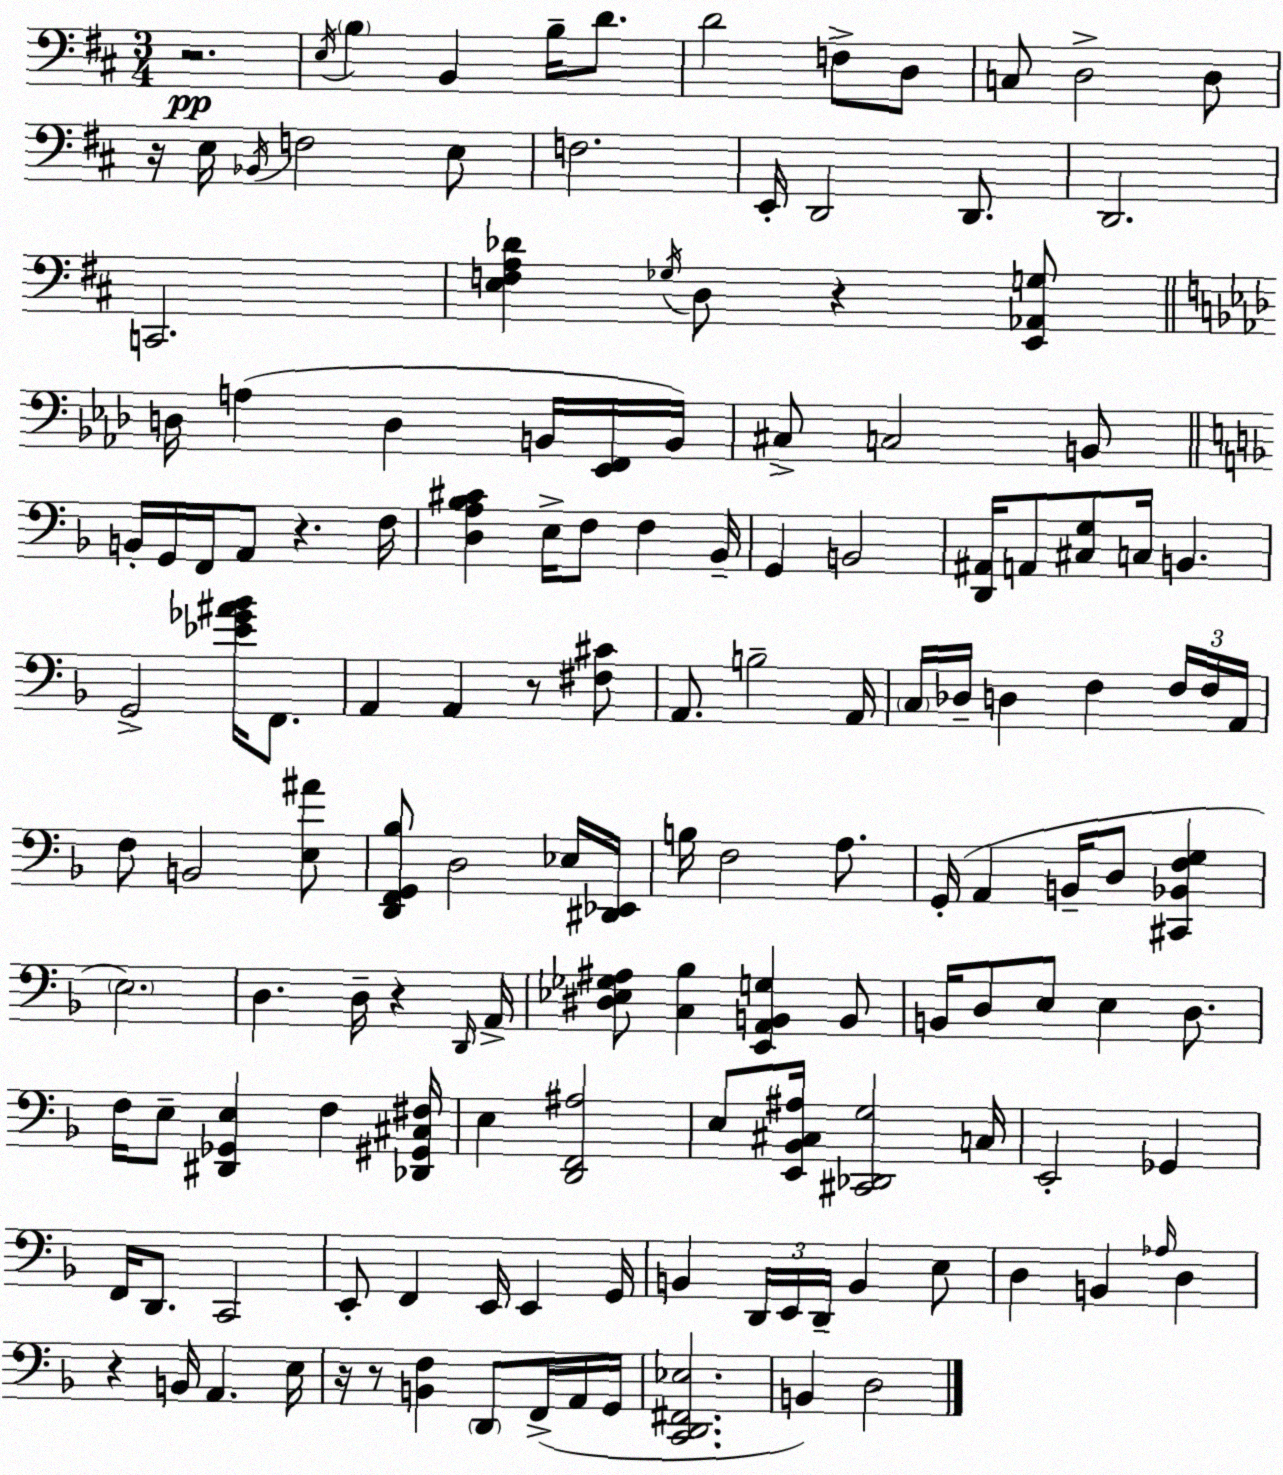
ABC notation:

X:1
T:
M:3/4
L:1/8
K:D clef=bass
!pp!z6 | {/E,/2} B,2 B,,2 !tenuto!B,/2 D3/2 | D4 !accent!=F, D, | =C, !accent!D,4 D, |
z/2 E,/2 {/_B,,/2} =F,4 E, | =F,6 | .E,,/2 D,,4 D,,3/2 | D,,6 |
=C,,6 | [E,=F,A,_D]2 {/_G,/2} =D, z2 [E,,_A,,=G,] ||
K:Ab clef=bass
=D,/2 (=A,2 =D,2 =B,,/2 [E,,F,,]/2 =B,,/2) | !accent!^C, =C,4 =B,, ||
K:F clef=bass
.=B,,/2 G,,/2 F,,/2 A,, z3 F,/2 | [D,A,B,^C]2 !accent!E,/2 F, F,2 !tenuto!B,,/2 | G,,2 =B,,4 | [D,,^A,,]/2 =A,, [^C,G,] =C,/2 =B,,3 |
!accent!G,,4 [_E_G^AB]/2 F,,3/2 | A,,2 A,,2 z [^F,^C] | A,,3/2 !tenuto!=B,4 A,,/2 | C,/2 !tenuto!_D,/2 =D,2 F,2 (3F,/2 F,/2 A,,/2 |
F, =B,,4 [E,^A] | [D,,F,,G,,B,] D,4 _E,/2 [^D,,_E,,]/2 | =B,/2 F,4 A,3/2 | (.G,,/2 A,,2 !tenuto!=B,,/2 D, [^C,,_B,,F,G,]2 |
E,6) | D,3 !tenuto!D,/2 z2 {D,,/2} !accent!A,,/2 | [^D,_E,_G,^A,] [C,B,]2 [=E,,=A,,=B,,=G,]2 =B,, | =B,,/2 D, E, E,2 D,3/2 |
F,/2 !tenuto!E, [^D,,_G,,E,]2 F,2 [_D,,^G,,^C,^F,]/2 | E,2 [D,,F,,^A,]4 | E, [E,,B,,^C,^A,]/2 [^C,,_D,,G,]4 =C,/2 | .E,,4 _G,,2 |
F,,/2 D,,3/2 C,,4 | .E,, F,,2 E,,/2 E,,2 G,,/2 | =B,,2 (3D,,/2 E,,/2 !tenuto!D,,/2 =B,,2 E, | D,2 =B,,2 {_A,/2} D,2 |
z2 =B,,/2 A,,3 E,/2 | z/2 z [=B,,F,]2 D,, (!accent!F,,/2 A,,/2 G,,/2 | [C,,D,,^F,,_E,]6 | =B,,2) D,4 |]